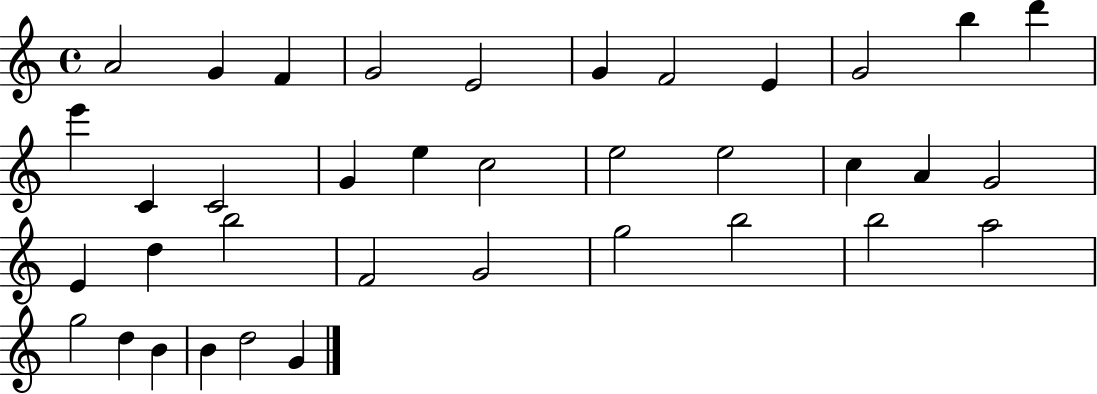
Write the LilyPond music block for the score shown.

{
  \clef treble
  \time 4/4
  \defaultTimeSignature
  \key c \major
  a'2 g'4 f'4 | g'2 e'2 | g'4 f'2 e'4 | g'2 b''4 d'''4 | \break e'''4 c'4 c'2 | g'4 e''4 c''2 | e''2 e''2 | c''4 a'4 g'2 | \break e'4 d''4 b''2 | f'2 g'2 | g''2 b''2 | b''2 a''2 | \break g''2 d''4 b'4 | b'4 d''2 g'4 | \bar "|."
}